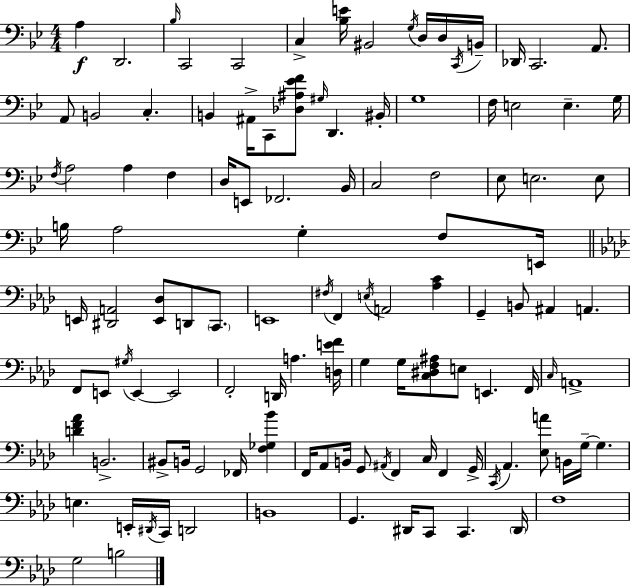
X:1
T:
M:4/4
L:1/8
K:Gm clef=bass
!f!A,2 D,,6 | {B,/2} C,,4 C,,4 | !accent!C,2 [B,=E]/2 ^B,,4 {/G,/2} D,/2 D,/2 {/C,,/2} !tenuto!=B,,/2 | _D,,/2 C,,6 A,,3/2 |
A,, =B,,4 .C,3 | =B,,2 !accent!^A,,/2 C,, [_D,^A,EF] {^G,/2} =D,,3 .^B,,/2 | G,8 | F,/2 =E,4 !tenuto!=E,3 G,/2 |
{/F,/2} A,4 A,2 F,2 | D,/2 =E,, _F,,6 B,,/2 | C,4 F,4 | E, =E,6 =E, |
=B,/2 A,4 .G,2 F, =E,,/2 ||
K:Fm clef=bass
=E,,/2 [^D,,=A,,]4 [=E,,_D,] =D,, C,,3/2 | =E,,8 | {/^F,/2} =F,,2 {/=E,/2} =A,,4 [_A,C]2 | !tenuto!G,,2 =B,, ^A,,2 =A,,3 |
F,, =E,, {/^G,/2} =E,,2- =E,,4 | .F,,4 =D,,/2 =A,3 [=D,=EF]/2 | G,2 G,/2 [C,^D,F,^A,] =E, =E,,3 F,,/2 | {C,/2} !accent!=A,,8 |
[=DFA]2 !accent!=B,,6 | !accent!^B,, =B,,/2 G,,4 _F,,/2 [=F,_G,_B]2 | F,,/2 A,, =B,,/2 G,, {/^A,,/2} F,,2 C,/2 F,,2 !accent!G,,/2 | {/C,,/2} A,,3 [E,=A] =B,,/2 !tenuto!G,/2- G,3 |
=E,3 .=E,,/2 {/^D,,/2} C,,/2 =D,,4 | =B,,8 | G,,3 ^D,,/2 C,, C,,3 ^D,,/2 | F,8 |
G,4 =B,4 |]